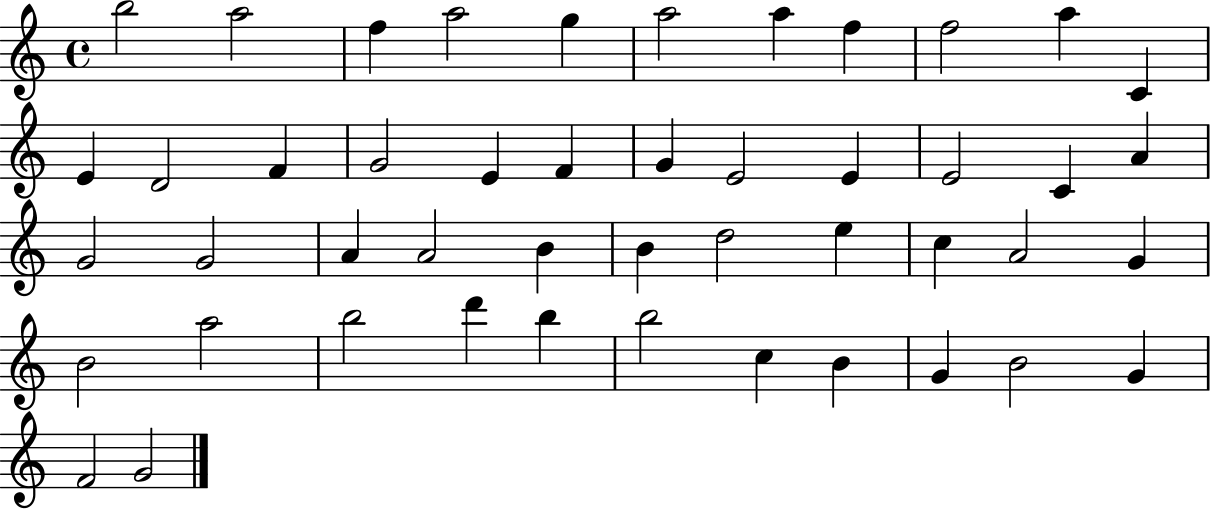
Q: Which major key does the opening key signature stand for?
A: C major